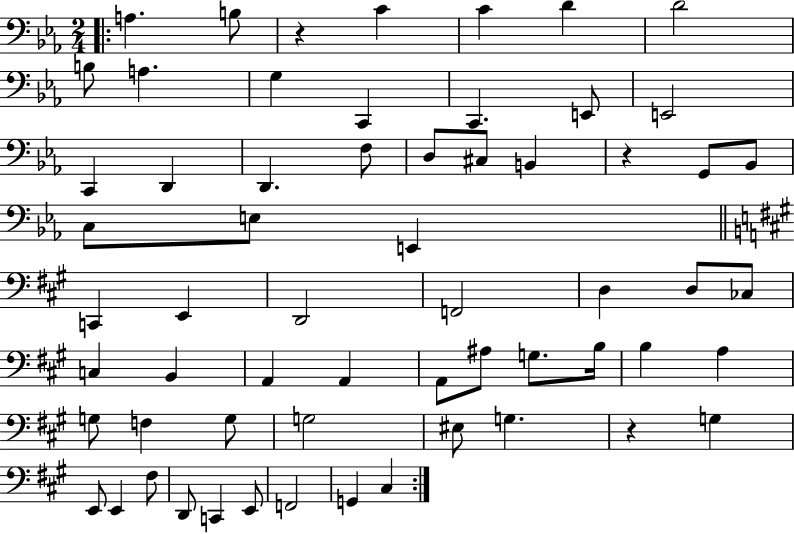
A3/q. B3/e R/q C4/q C4/q D4/q D4/h B3/e A3/q. G3/q C2/q C2/q. E2/e E2/h C2/q D2/q D2/q. F3/e D3/e C#3/e B2/q R/q G2/e Bb2/e C3/e E3/e E2/q C2/q E2/q D2/h F2/h D3/q D3/e Cb3/e C3/q B2/q A2/q A2/q A2/e A#3/e G3/e. B3/s B3/q A3/q G3/e F3/q G3/e G3/h E#3/e G3/q. R/q G3/q E2/e E2/q F#3/e D2/e C2/q E2/e F2/h G2/q C#3/q